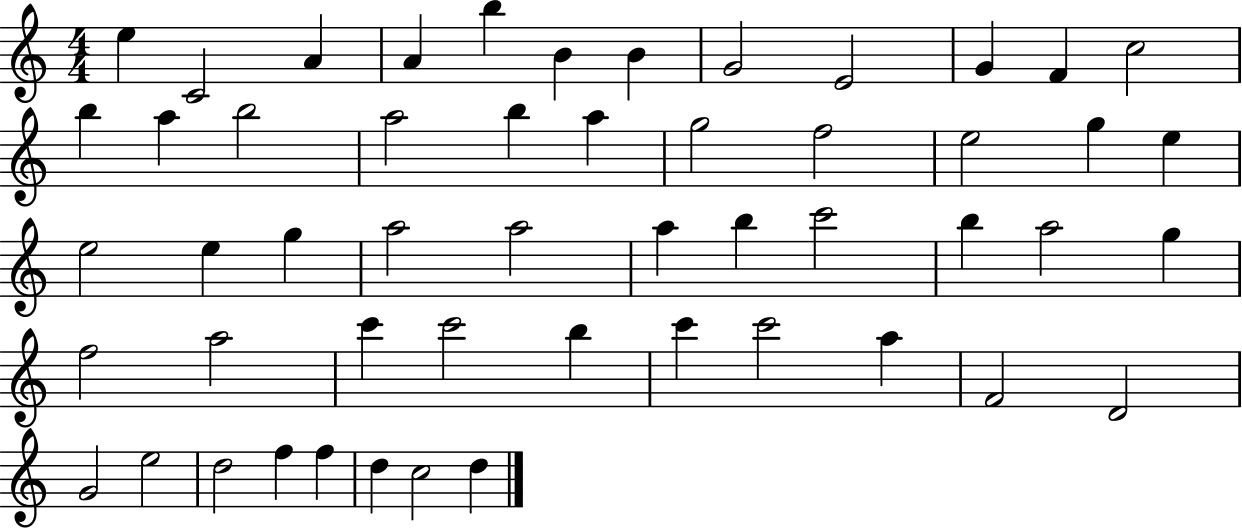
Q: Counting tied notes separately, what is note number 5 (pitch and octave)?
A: B5